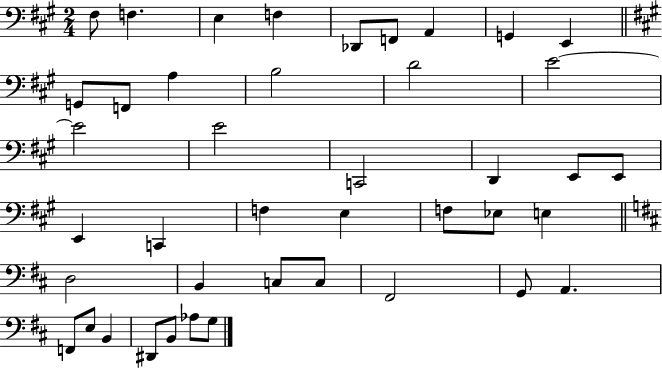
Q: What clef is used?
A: bass